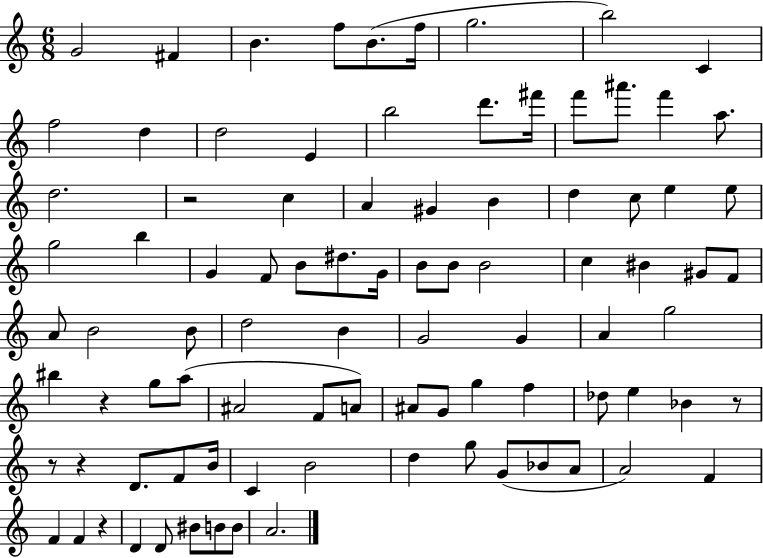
{
  \clef treble
  \numericTimeSignature
  \time 6/8
  \key c \major
  g'2 fis'4 | b'4. f''8 b'8.( f''16 | g''2. | b''2) c'4 | \break f''2 d''4 | d''2 e'4 | b''2 d'''8. fis'''16 | f'''8 ais'''8. f'''4 a''8. | \break d''2. | r2 c''4 | a'4 gis'4 b'4 | d''4 c''8 e''4 e''8 | \break g''2 b''4 | g'4 f'8 b'8 dis''8. g'16 | b'8 b'8 b'2 | c''4 bis'4 gis'8 f'8 | \break a'8 b'2 b'8 | d''2 b'4 | g'2 g'4 | a'4 g''2 | \break bis''4 r4 g''8 a''8( | ais'2 f'8 a'8) | ais'8 g'8 g''4 f''4 | des''8 e''4 bes'4 r8 | \break r8 r4 d'8. f'8 b'16 | c'4 b'2 | d''4 g''8 g'8( bes'8 a'8 | a'2) f'4 | \break f'4 f'4 r4 | d'4 d'8 bis'8 b'8 b'8 | a'2. | \bar "|."
}